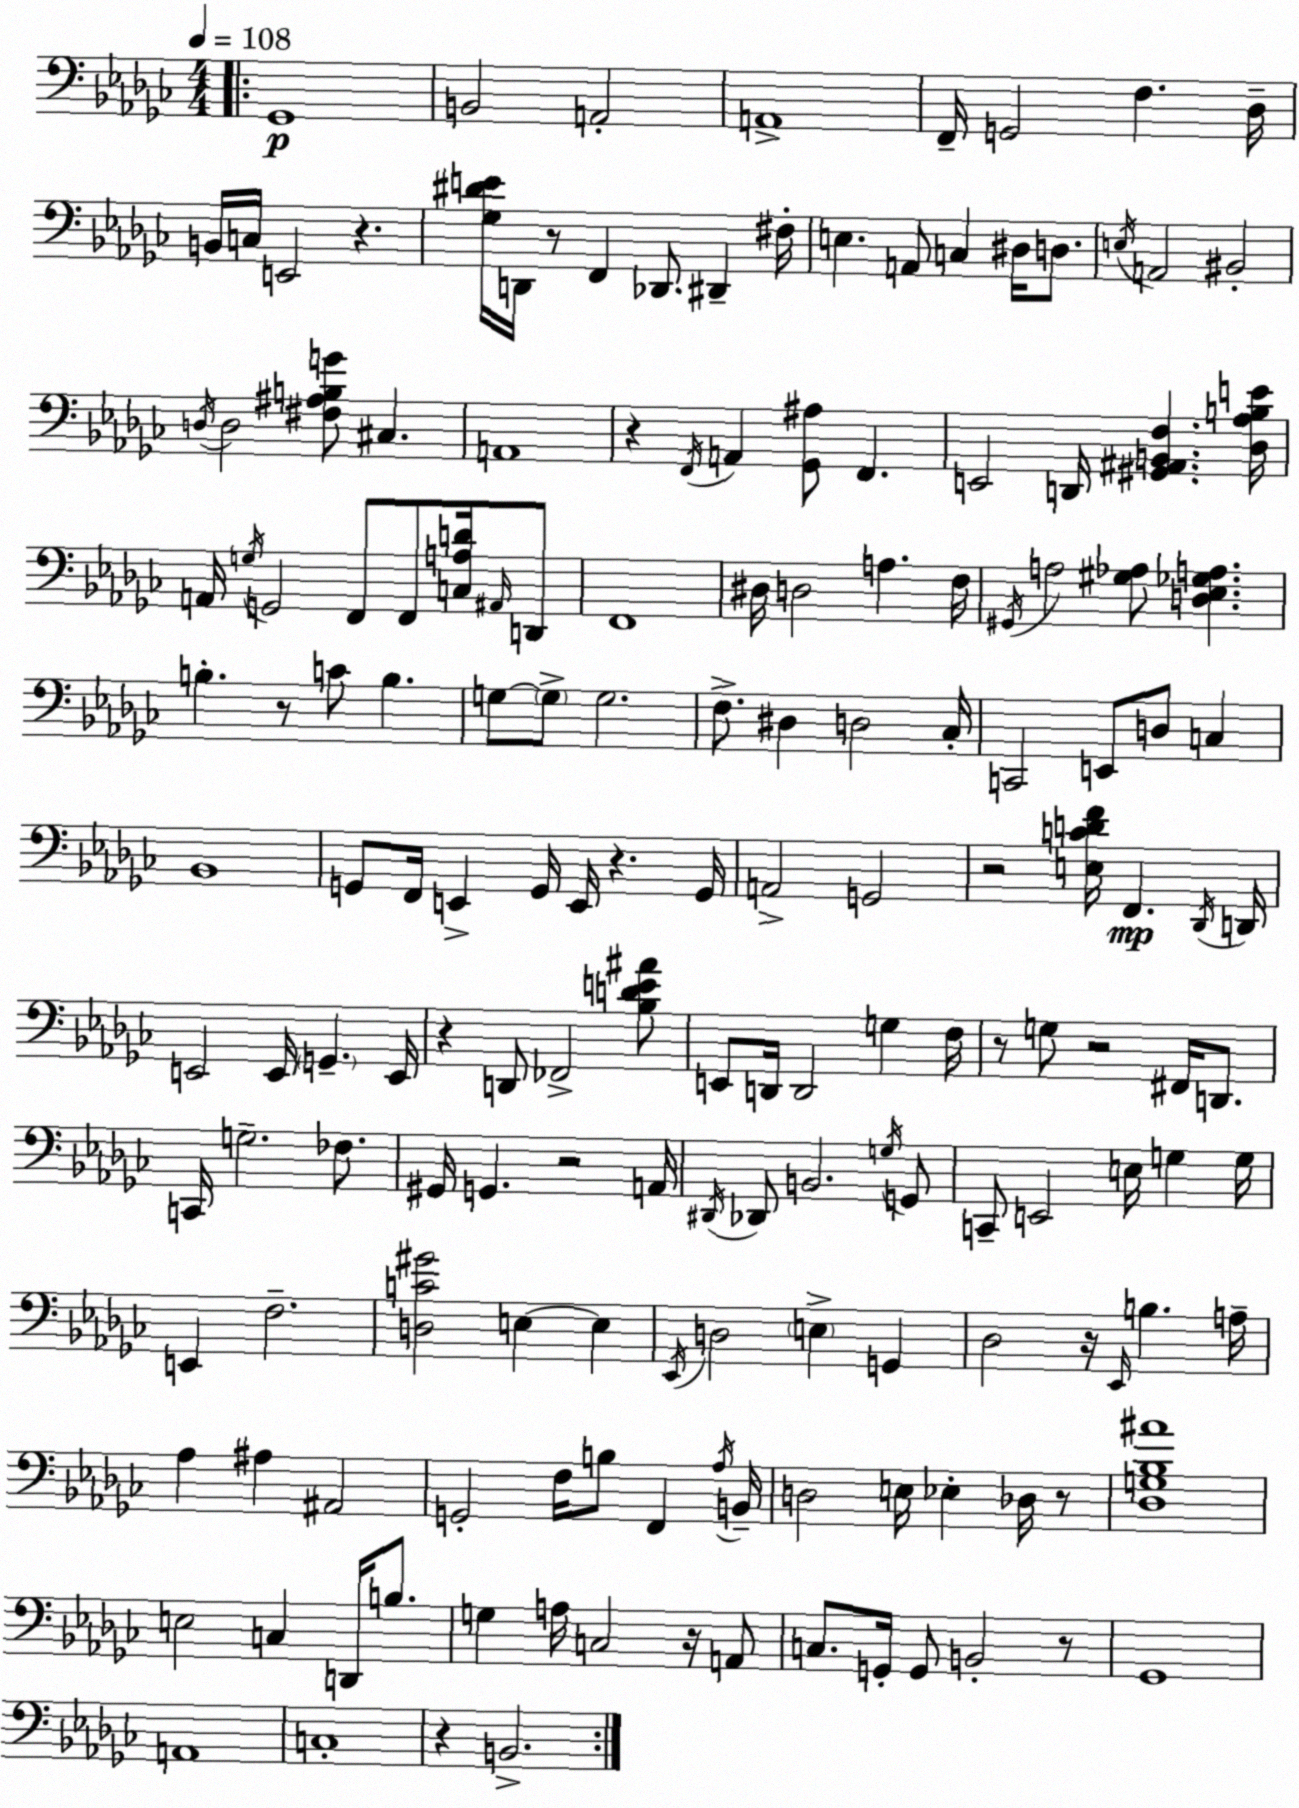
X:1
T:
M:4/4
L:1/8
Q:1/4=108
K:Ebm clef=bass
|: !p!G,,8 | =B,,4 .=A,,4 | !accent!=A,,8 | !tenuto!F,,/2 =G,,4 F,3 !tenuto!D,/2 |
=B,,/2 =C,/2 =E,,4 z3 | [G,^D=E]/2 =D,,/2 z F,,2 _D,,3/2 !tenuto!^D,,2 .^F,/2 | =E,3 =A,, =C,2 ^D,/2 =D,3/2 | {/=E,/2} =A,,4 .^B,,4 |
{/=D,/2} =D,4 [^F,^A,=B,=G] ^C,3 | =A,,8 | z2 {/F,,/2} =A,,2 [G,,^A,] F,,3 | =E,,4 =D,,/2 [^G,,^A,,=B,,F,]3 [_D,_A,=B,=E]/2 |
=A,,/2 {/=G,/2} =G,,4 F,, F,, [=C,=A,=D]/2 {^A,,/2} =D,, | F,,8 | ^D,/2 =D,4 =A,3 F,/2 | {/^G,,/2} =A,4 [^G,_A,] [=D,E,_G,=A,]3 |
.=B,3 z =C =B,3 | =G,- !accent!=G, =G,6 | !accent!F,3/2 ^D,2 =D,4 .C,/2 | =C,,4 =E,, =D, =C,2 |
B,,8 | =G,, F,,/2 !accent!=E,,2 =G,,/2 =E,,/2 z3 =G,,/2 | !accent!=A,,4 =G,,4 | z4 [=E,=C=DF]/2 !mp!F,,3 {/_D,,/2} =D,,/2 |
=E,,4 =E,,/2 !tenuto!=G,,3 =E,,/2 | z2 =D,, !accent!_F,,4 [B,=D=E^A] | =E,, =D,,/2 =D,,4 =G,2 F,/2 | z =G, z4 ^F,,/2 =D,,3/2 |
=C,,/2 !tenuto!=G,6 _F,3/2 | ^G,,/2 =G,,3 z4 =A,,/2 | {/^D,,/2} _D,, =B,,6 {/=G,/2} =G,, | !tenuto!=C,, =E,,4 =E,/2 =G,2 =G,/2 |
=E,,2 !tenuto!F,6 | [=D,=C^G]4 =E,2- =E,2 | {/E,,/2} =D,4 !accent!=E,2 =G,,2 | D,4 z/2 {E,,/2} =B,3 !tenuto!=A,/2 |
A,2 ^A,2 ^A,,4 | .=G,,4 F,/2 =B, F,,2 {/A,/2} !tenuto!=B,,/2 | =D,4 =E,/2 ._E,2 _D,/2 z | [D,=G,B,^A]8 |
=E,4 =C,2 =D,,/2 =B,3/2 | =G,2 =A,/2 =C,4 z/2 =A,, | =C,3/2 .=G,,/2 =G,, .=B,,4 z | G,,8 |
=A,,8 | .=C,8 | z2 !accent!=B,,6 :|